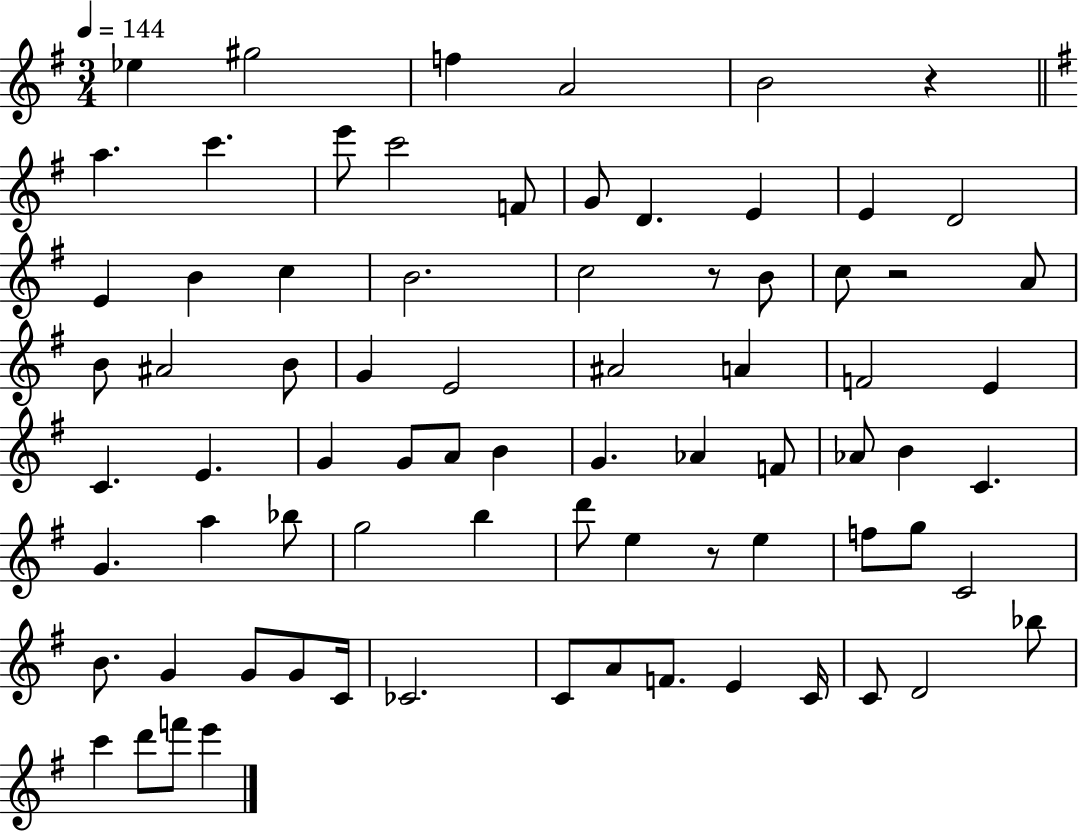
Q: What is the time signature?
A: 3/4